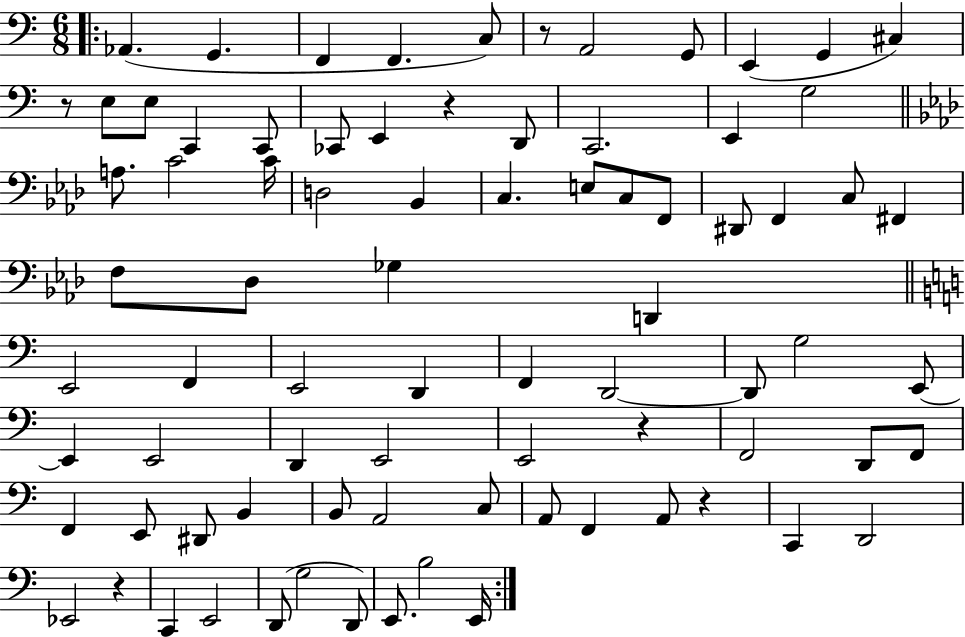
X:1
T:
M:6/8
L:1/8
K:C clef=bass
|: (_A,,3 G,,3 | F,,2 F,,3 C,) | z A,,4 G,, | (E,,2 G,,2 ^C,2) |
z E, E, C,,2 C,, | _C,, E,,2 z2 D,, | C,,6 | E,,2 G,4 ||
K:Ab clef=bass
=A,3/2 C4 C/2 | =D,4 B,,2 | C,3 =E, C, F,, | ^D,, F,,2 C, ^F,,2 |
F, D, _G,2 =D,,2 ||
K:Am clef=bass
E,,4 F,,2 | E,,4 D,,2 | F,,2 D,,4- | D,, G,4 E,,- |
E,,2 E,,4 | D,,2 E,,4 | E,,4 z2 | F,,4 D,, F,, |
F,,2 E,, ^D,, B,,2 | B,, A,,4 C, | A,, F,,2 A,, z2 | C,,2 D,,4 |
_E,,4 z2 | C,,2 E,,4 | (D,, G,4 D,,) | E,,3/2 B,4 E,,/2 :|